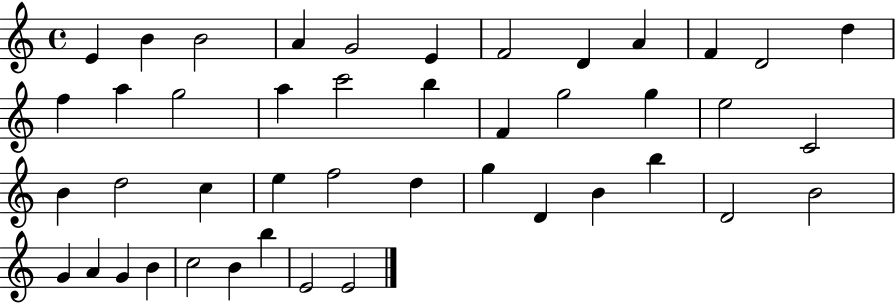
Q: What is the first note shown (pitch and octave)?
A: E4